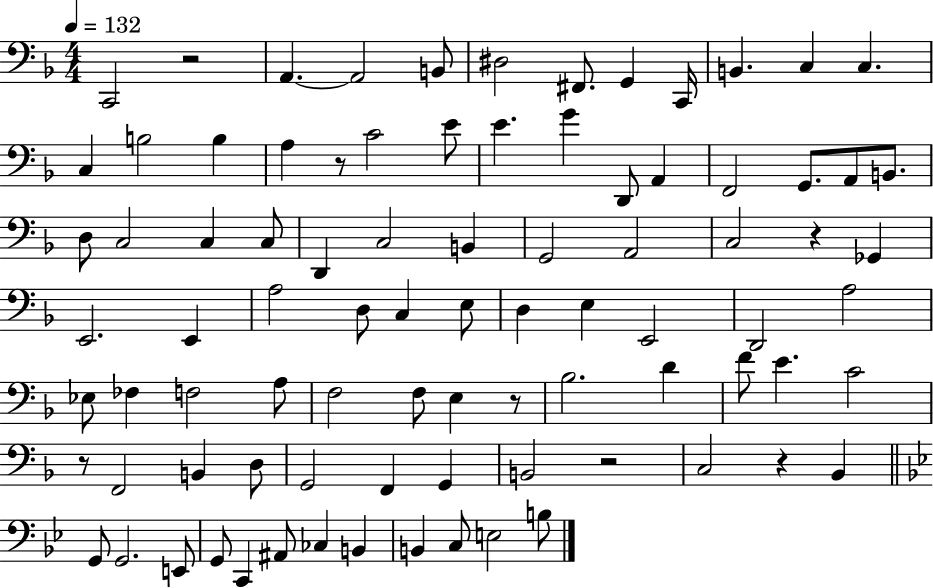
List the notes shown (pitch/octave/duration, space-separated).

C2/h R/h A2/q. A2/h B2/e D#3/h F#2/e. G2/q C2/s B2/q. C3/q C3/q. C3/q B3/h B3/q A3/q R/e C4/h E4/e E4/q. G4/q D2/e A2/q F2/h G2/e. A2/e B2/e. D3/e C3/h C3/q C3/e D2/q C3/h B2/q G2/h A2/h C3/h R/q Gb2/q E2/h. E2/q A3/h D3/e C3/q E3/e D3/q E3/q E2/h D2/h A3/h Eb3/e Fb3/q F3/h A3/e F3/h F3/e E3/q R/e Bb3/h. D4/q F4/e E4/q. C4/h R/e F2/h B2/q D3/e G2/h F2/q G2/q B2/h R/h C3/h R/q Bb2/q G2/e G2/h. E2/e G2/e C2/q A#2/e Cb3/q B2/q B2/q C3/e E3/h B3/e